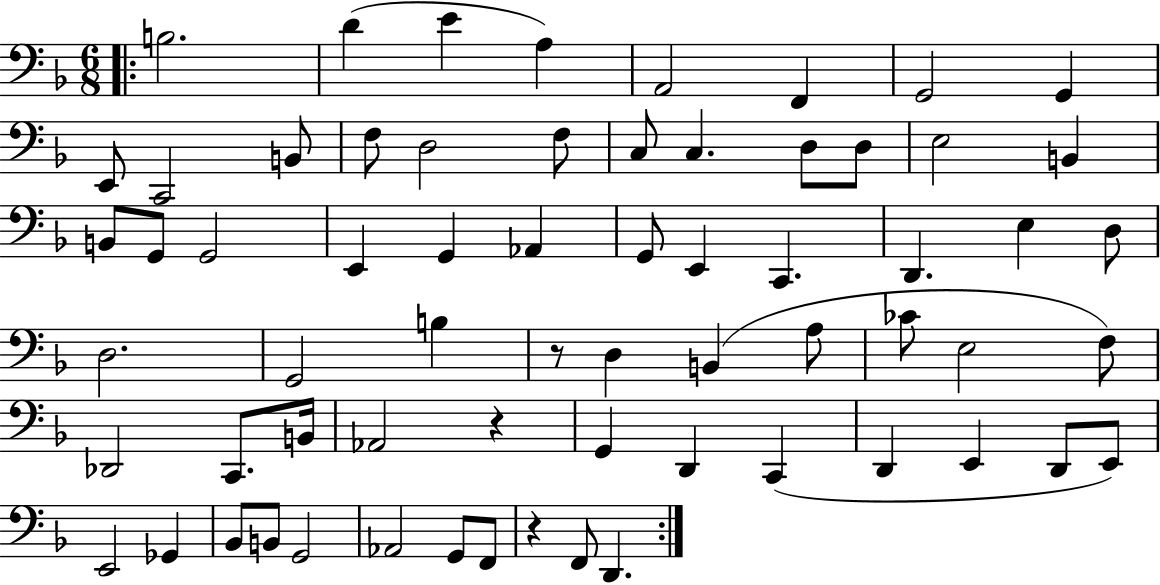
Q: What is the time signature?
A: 6/8